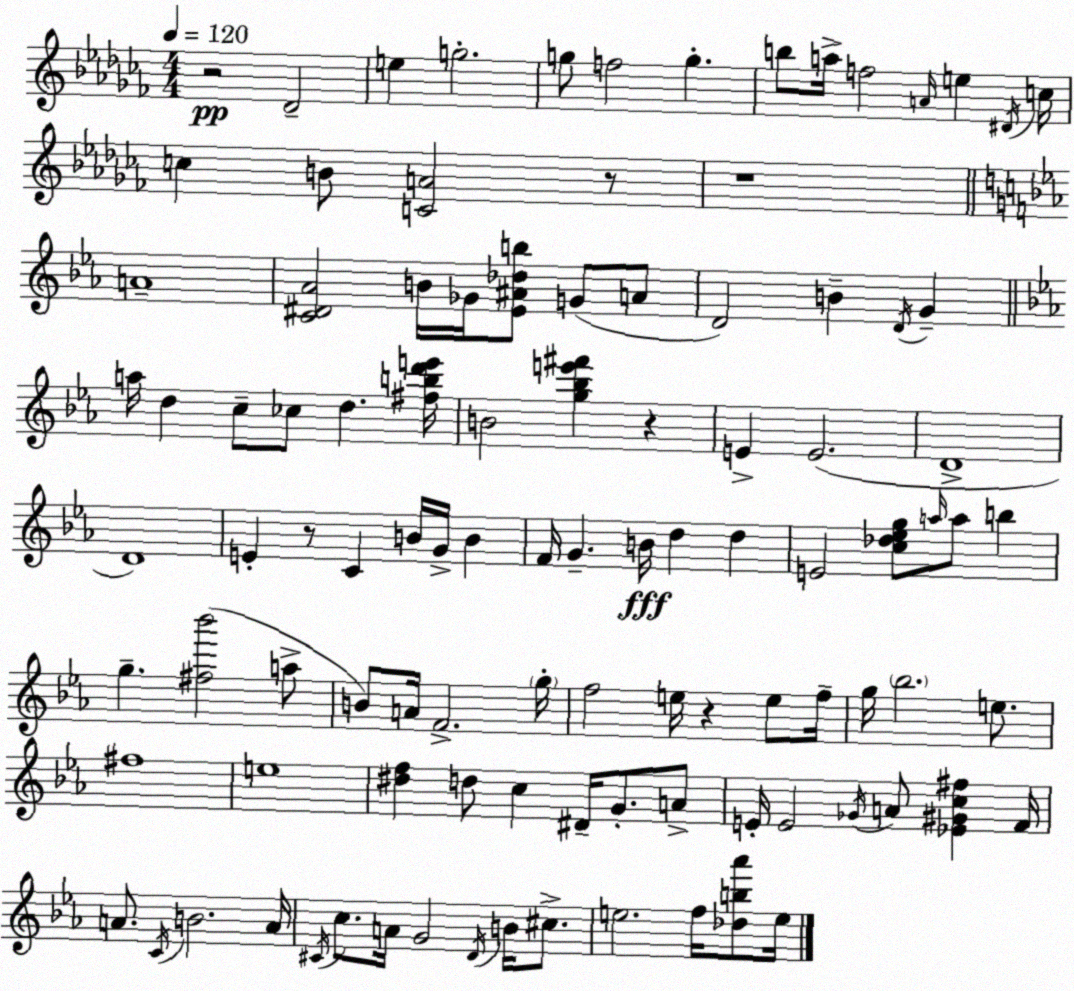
X:1
T:
M:4/4
L:1/8
Q:1/4=120
K:Abm
!pp!z4 !tenuto!D4 | =e2 .=g6 | =g =f4 .=g3 | =b !accent!=a/2 =f4 {=A/2} =e2 {/^D/2} =c/2 |
=c2 =B [=C=A]4 z | z8 ||
K:Cm
!tenuto!=A8 | [C^DA]4 =B/2 _G/2 [E^A_d=b] (=G =A | D4) !tenuto!=B2 {/D/2} !tenuto!G2 ||
K:Cm
=a/2 d2 !tenuto!c _c d3 [^f=bd'=e']/2 | =B4 [g_b=e'^f']2 z2 | !accent!=E2 (=E6 | !accent!D8 |
D8) | .=E2 z C2 =B/2 !accent!G/2 =B2 | F/2 !tenuto!G3 !fff!=B/2 d2 d2 | =E4 [c_d_eg] {=a/2} =a =b2 |
!tenuto!g3 ([^fb']4 !accent!=a | =B) =A/2 !accent!F6 .g/2 | f4 =e/2 z2 =e !tenuto!f/2 | g/2 b6 =e3/2 |
^f8 | =e8 | [^df]2 =d c2 !tenuto!^D/2 .G3/2 !accent!=A | .=E/2 =E4 {/_G/2} =A [_E^Gc^f]2 =F/2 |
=A3/2 {/C/2} =B6 =A/2 | {/^C/2} =c3/2 =A/2 G4 {/D/2} =B/2 !accent!^c3/2 | =e6 f/2 [_d=ba'] =e/2 |]